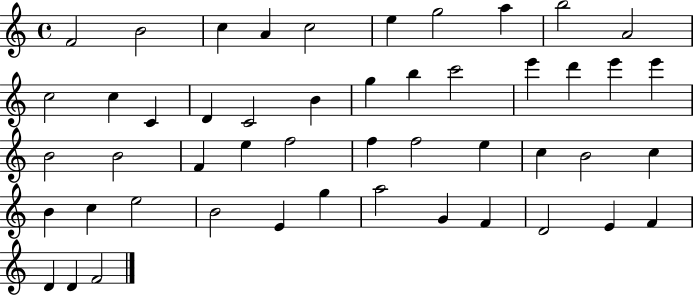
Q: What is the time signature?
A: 4/4